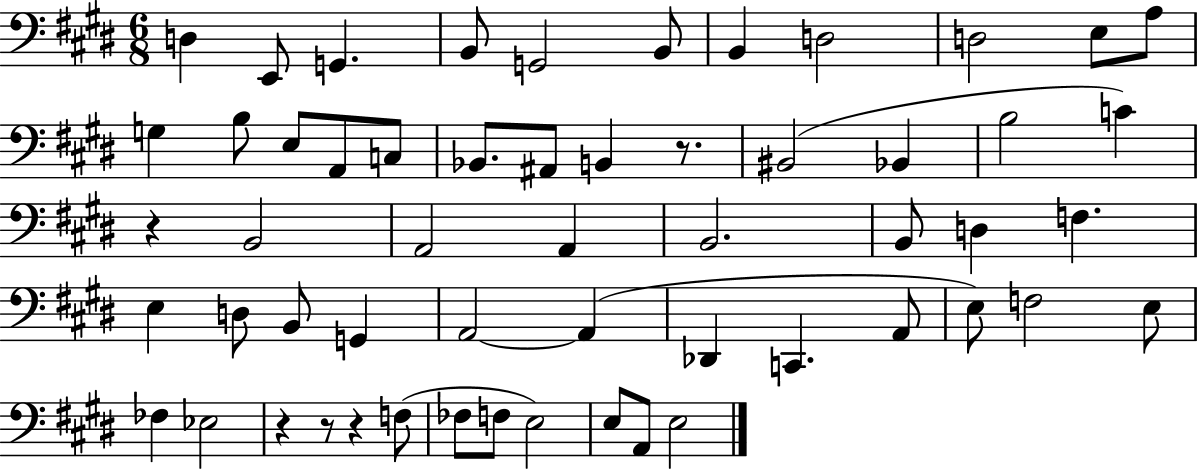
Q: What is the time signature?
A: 6/8